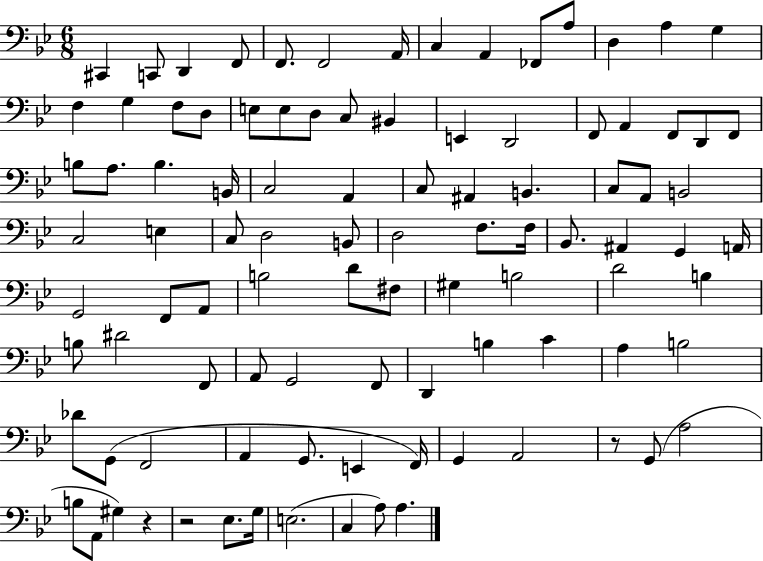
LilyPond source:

{
  \clef bass
  \numericTimeSignature
  \time 6/8
  \key bes \major
  cis,4 c,8 d,4 f,8 | f,8. f,2 a,16 | c4 a,4 fes,8 a8 | d4 a4 g4 | \break f4 g4 f8 d8 | e8 e8 d8 c8 bis,4 | e,4 d,2 | f,8 a,4 f,8 d,8 f,8 | \break b8 a8. b4. b,16 | c2 a,4 | c8 ais,4 b,4. | c8 a,8 b,2 | \break c2 e4 | c8 d2 b,8 | d2 f8. f16 | bes,8. ais,4 g,4 a,16 | \break g,2 f,8 a,8 | b2 d'8 fis8 | gis4 b2 | d'2 b4 | \break b8 dis'2 f,8 | a,8 g,2 f,8 | d,4 b4 c'4 | a4 b2 | \break des'8 g,8( f,2 | a,4 g,8. e,4 f,16) | g,4 a,2 | r8 g,8( a2 | \break b8 a,8 gis4) r4 | r2 ees8. g16 | e2.( | c4 a8) a4. | \break \bar "|."
}